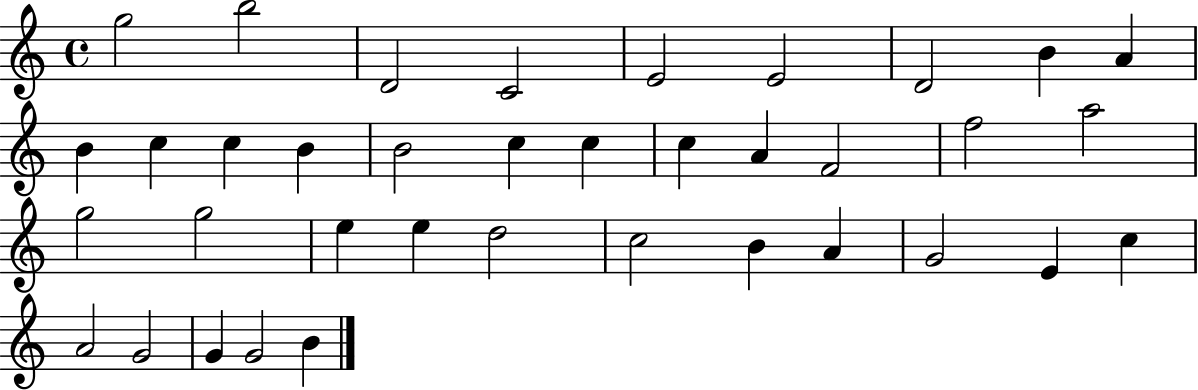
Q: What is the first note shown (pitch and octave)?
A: G5